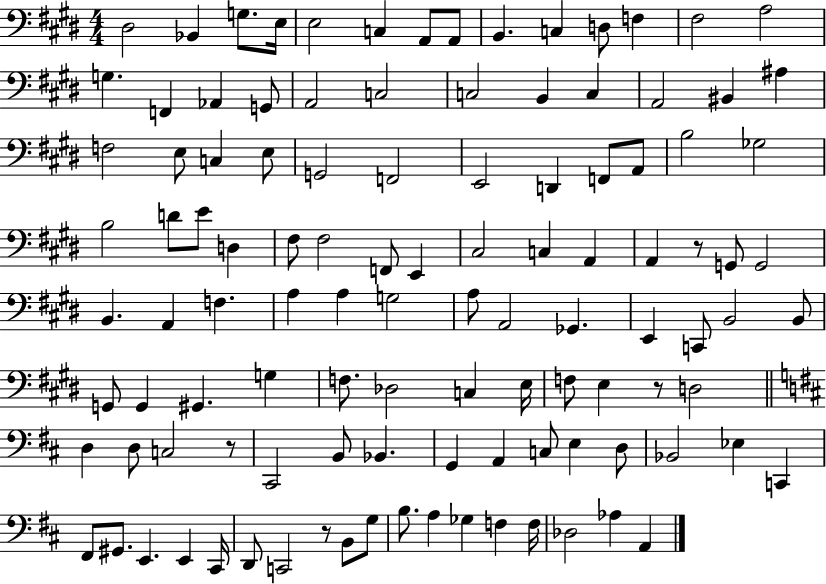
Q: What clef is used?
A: bass